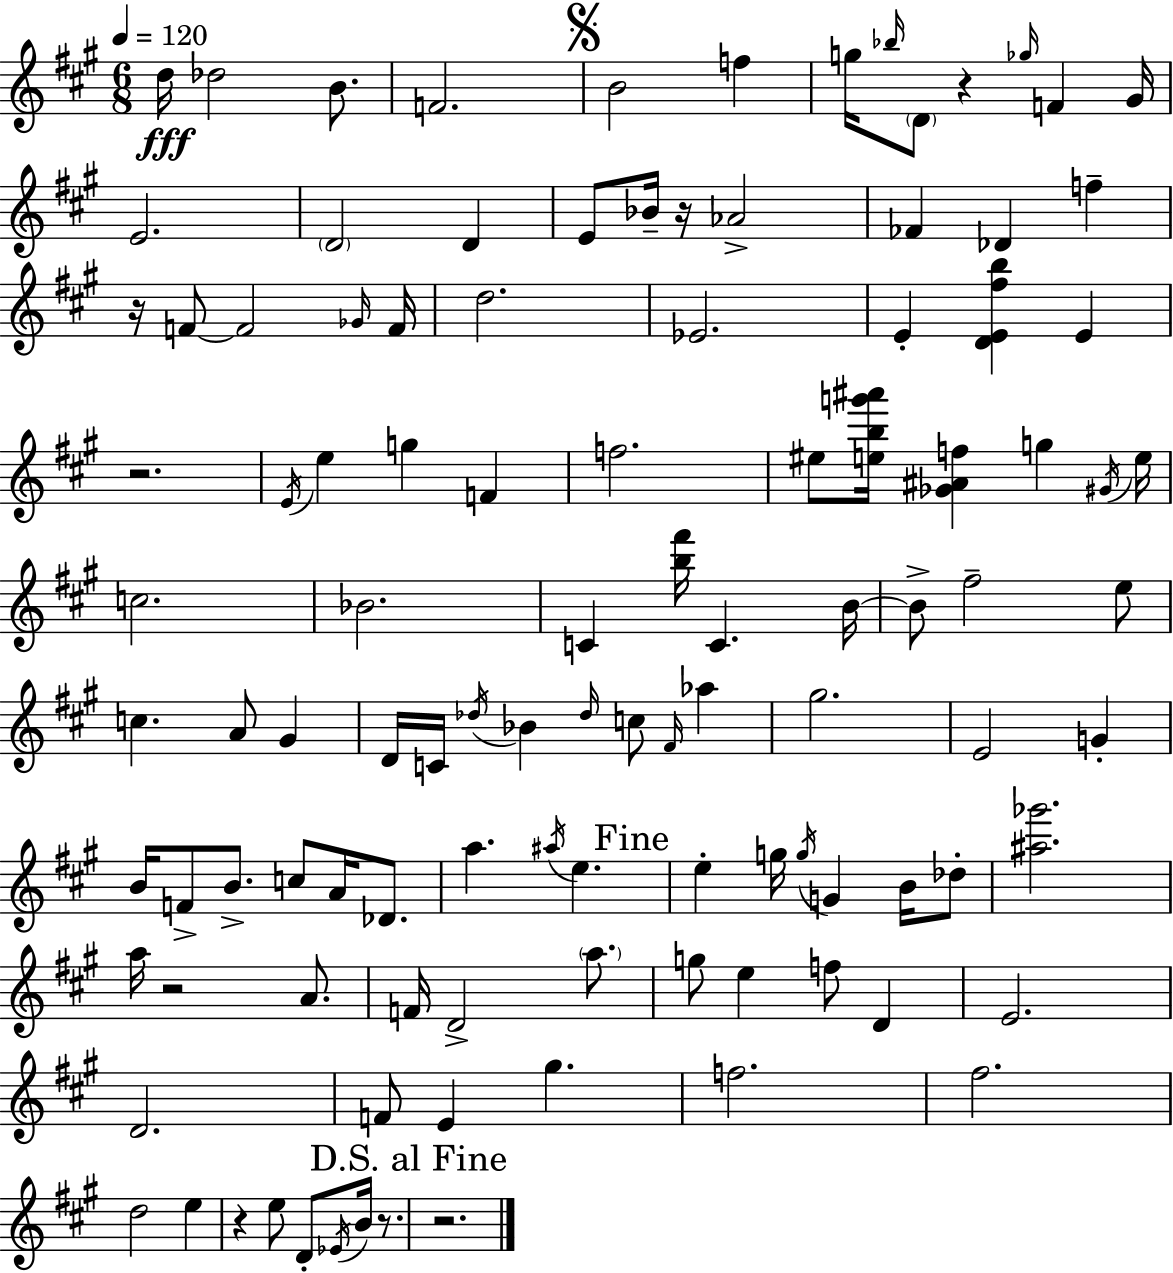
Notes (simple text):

D5/s Db5/h B4/e. F4/h. B4/h F5/q G5/s {Bb5/s} D4/e R/q {Gb5/s} F4/q G#4/s E4/h. D4/h D4/q E4/e Bb4/s R/s Ab4/h Fb4/q Db4/q F5/q R/s F4/e F4/h {Gb4/s} F4/s D5/h. Eb4/h. E4/q [D4,E4,F#5,B5]/q E4/q R/h. {E4/s} E5/q G5/q F4/q F5/h. E#5/e [E5,B5,G6,A#6]/s [Gb4,A#4,F5]/q G5/q {G#4/s} E5/s C5/h. Bb4/h. C4/q [B5,F#6]/s C4/q. B4/s B4/e F#5/h E5/e C5/q. A4/e G#4/q D4/s C4/s {Db5/s} Bb4/q {Db5/s} C5/e {F#4/s} Ab5/q G#5/h. E4/h G4/q B4/s F4/e B4/e. C5/e A4/s Db4/e. A5/q. {A#5/s} E5/q. E5/q G5/s {G5/s} G4/q B4/s Db5/e [A#5,Gb6]/h. A5/s R/h A4/e. F4/s D4/h A5/e. G5/e E5/q F5/e D4/q E4/h. D4/h. F4/e E4/q G#5/q. F5/h. F#5/h. D5/h E5/q R/q E5/e D4/e {Eb4/s} B4/s R/e. R/h.